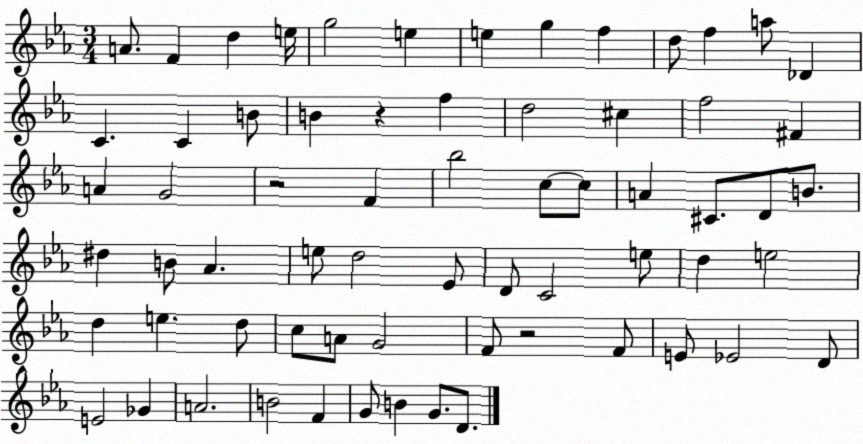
X:1
T:
M:3/4
L:1/8
K:Eb
=A3/2 F2 d2 =e/2 | g4 =e2 | =e2 g2 f2 | d f2 =a _D2 |
C3 C2 =B | =B2 z2 f2 | d4 ^c2 | f4 ^F2 |
=A2 G4 | z4 F2 | b4 c- c | =A2 ^C3/2 D =B3/2 |
^d2 =B A3 | =e d4 _E | D C4 =e | d2 =e4 |
d2 =e3 d | c =A G4 | F z4 F | =E _E4 D |
=E4 _G2 | =A6 | =B4 F2 | G =B2 G3/2 D3/2 |]